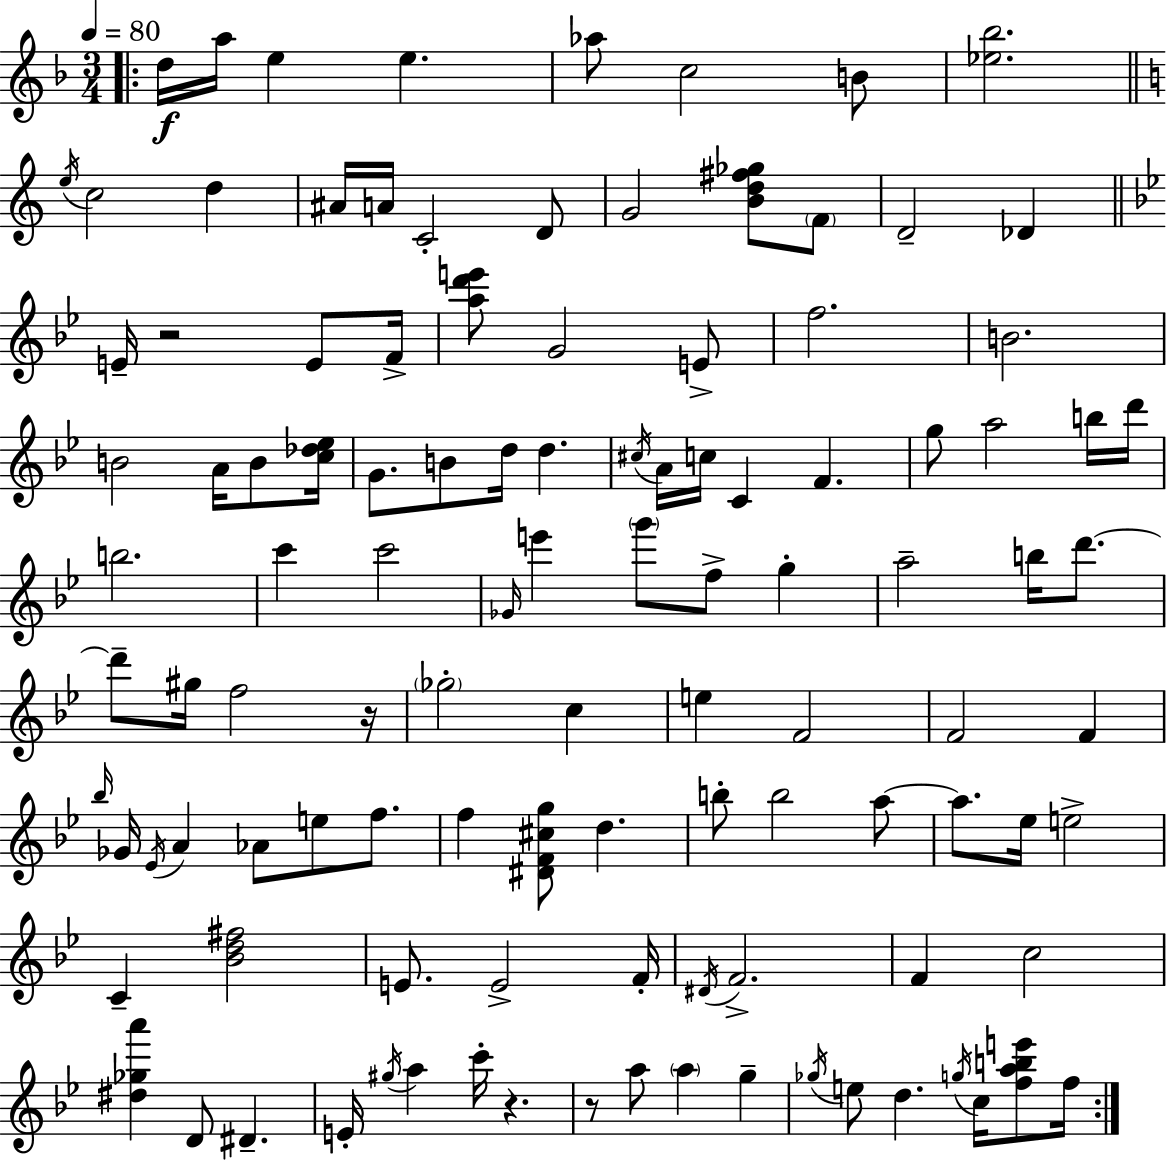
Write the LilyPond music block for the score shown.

{
  \clef treble
  \numericTimeSignature
  \time 3/4
  \key d \minor
  \tempo 4 = 80
  \repeat volta 2 { \bar ".|:" d''16\f a''16 e''4 e''4. | aes''8 c''2 b'8 | <ees'' bes''>2. | \bar "||" \break \key c \major \acciaccatura { e''16 } c''2 d''4 | ais'16 a'16 c'2-. d'8 | g'2 <b' d'' fis'' ges''>8 \parenthesize f'8 | d'2-- des'4 | \break \bar "||" \break \key bes \major e'16-- r2 e'8 f'16-> | <a'' d''' e'''>8 g'2 e'8-> | f''2. | b'2. | \break b'2 a'16 b'8 <c'' des'' ees''>16 | g'8. b'8 d''16 d''4. | \acciaccatura { cis''16 } a'16 c''16 c'4 f'4. | g''8 a''2 b''16 d'''16 | \break b''2. | c'''4 c'''2 | \grace { ges'16 } e'''4 \parenthesize g'''8 f''8-> g''4-. | a''2-- b''16 d'''8.~ | \break d'''8-- gis''16 f''2 r16 | \parenthesize ges''2-. c''4 | e''4 f'2 | f'2 f'4 | \break \grace { bes''16 } ges'16 \acciaccatura { ees'16 } a'4 aes'8 e''8 f''8. | f''4 <dis' f' cis'' g''>8 d''4. | b''8-. b''2 a''8~ | a''8. ees''16 e''2-> | \break c'4-- <bes' d'' fis''>2 | e'8. e'2-> f'16-. | \acciaccatura { dis'16 } f'2.-> | f'4 c''2 | \break <dis'' ges'' a'''>4 d'8 dis'4.-- | e'16-. \acciaccatura { gis''16 } a''4 c'''16-. r4. | r8 a''8 \parenthesize a''4 g''4-- | \acciaccatura { ges''16 } e''8 d''4. \acciaccatura { g''16 } c''16 <f'' a'' b'' e'''>8 f''16 | \break }
}